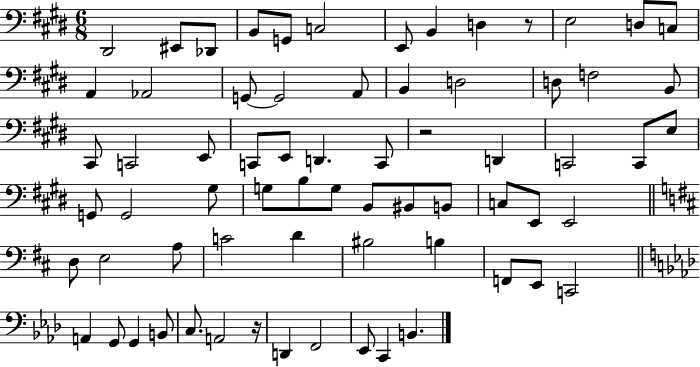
{
  \clef bass
  \numericTimeSignature
  \time 6/8
  \key e \major
  dis,2 eis,8 des,8 | b,8 g,8 c2 | e,8 b,4 d4 r8 | e2 d8 c8 | \break a,4 aes,2 | g,8~ g,2 a,8 | b,4 d2 | d8 f2 b,8 | \break cis,8 c,2 e,8 | c,8 e,8 d,4. c,8 | r2 d,4 | c,2 c,8 e8 | \break g,8 g,2 gis8 | g8 b8 g8 b,8 bis,8 b,8 | c8 e,8 e,2 | \bar "||" \break \key d \major d8 e2 a8 | c'2 d'4 | bis2 b4 | f,8 e,8 c,2 | \break \bar "||" \break \key aes \major a,4 g,8 g,4 b,8 | c8. a,2 r16 | d,4 f,2 | ees,8 c,4 b,4. | \break \bar "|."
}